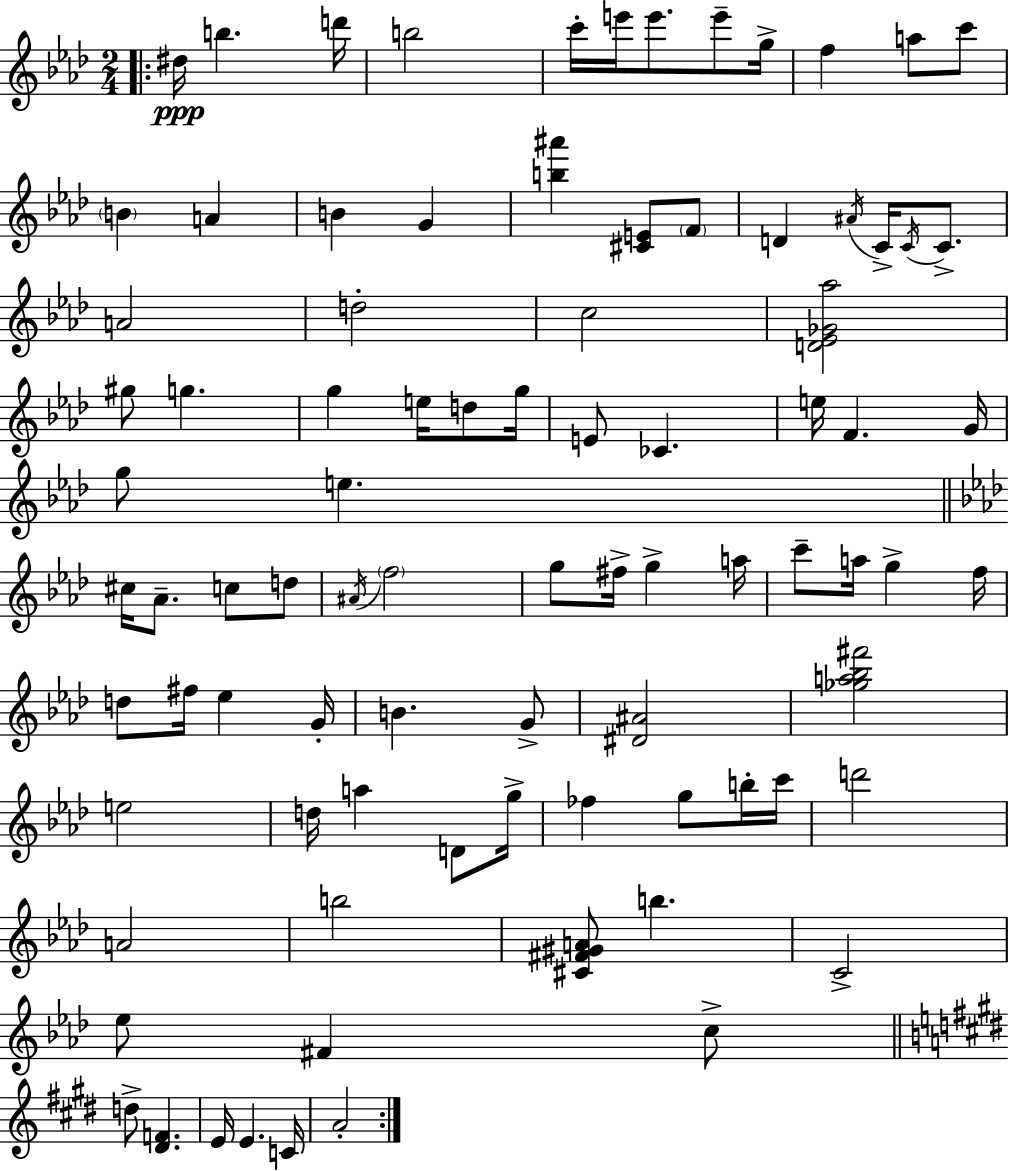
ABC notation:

X:1
T:
M:2/4
L:1/8
K:Ab
|: !ppp!^d/2 =b3 =d'/2 | =b4 | .c'/2 =e'/2 =e'3/2 !tenuto!=e' !accent!g/2 | f2 =a c' |
=B2 =A2 | =B2 G2 | [=b^a']2 [^C=E] F | =D2 {/^A/2} !accent!C/2 {/C/2} !accent!C3/2 |
=A4 | .=d4 | c4 | [=DE_Ga]4 |
^g =g3 | g2 =e/2 =d g/2 | =E _C3 | =e/2 F3 G/2 |
g =e3 ||
K:Ab
^c/2 !tenuto!A3/2 =c =d | {/^A/2} f4 | g !accent!^f/2 !accent!g2 =a/2 | !tenuto!c' =a/2 !accent!g2 f/2 |
=d ^f/2 e2 .G/2 | =B3 !accent!G | [^D^A]4 | [_g=ab^f']4 |
=e4 | =d/2 =a2 =D !accent!g/2 | _f2 g .=b/2 c'/2 | =d'4 |
=A4 | =b4 | [^C^F^G=A] =b3 | !accent!C4 |
e ^F2 !accent!c ||
K:E
!accent!=d [^D=F]3 | E/2 E3 =C/2 | .A4 :|